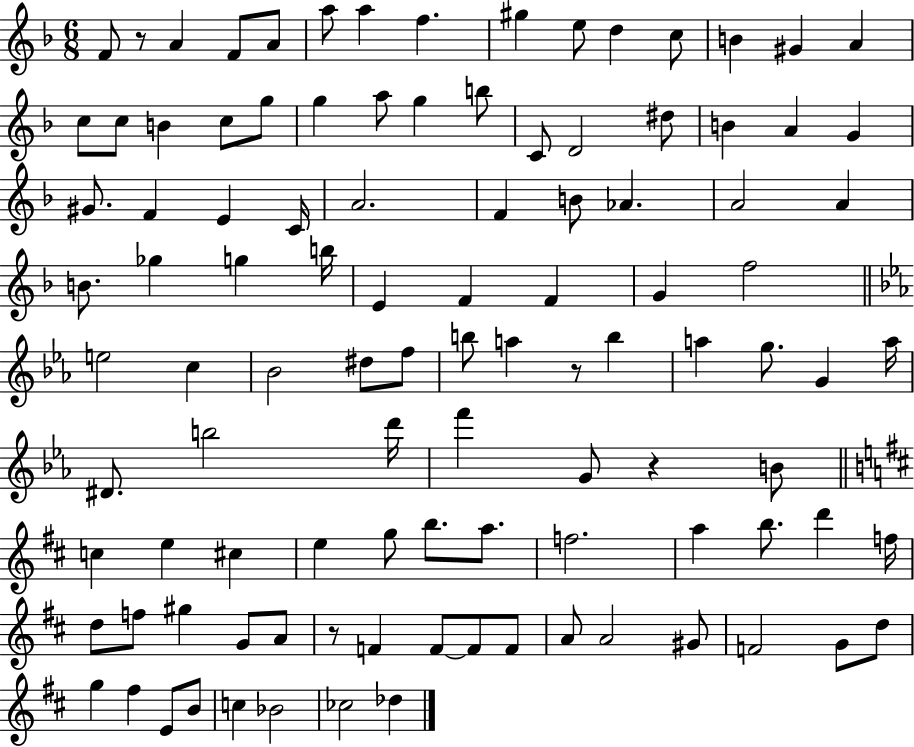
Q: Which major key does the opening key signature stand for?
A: F major